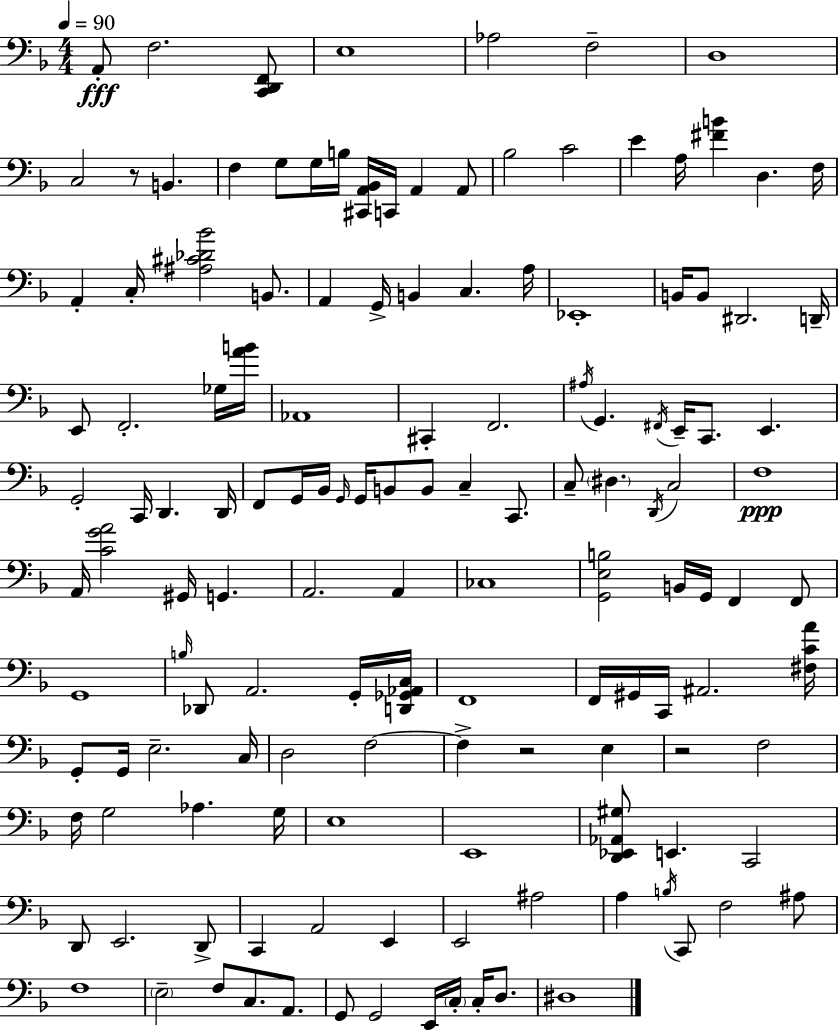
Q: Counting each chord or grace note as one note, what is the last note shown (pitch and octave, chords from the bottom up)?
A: D#3